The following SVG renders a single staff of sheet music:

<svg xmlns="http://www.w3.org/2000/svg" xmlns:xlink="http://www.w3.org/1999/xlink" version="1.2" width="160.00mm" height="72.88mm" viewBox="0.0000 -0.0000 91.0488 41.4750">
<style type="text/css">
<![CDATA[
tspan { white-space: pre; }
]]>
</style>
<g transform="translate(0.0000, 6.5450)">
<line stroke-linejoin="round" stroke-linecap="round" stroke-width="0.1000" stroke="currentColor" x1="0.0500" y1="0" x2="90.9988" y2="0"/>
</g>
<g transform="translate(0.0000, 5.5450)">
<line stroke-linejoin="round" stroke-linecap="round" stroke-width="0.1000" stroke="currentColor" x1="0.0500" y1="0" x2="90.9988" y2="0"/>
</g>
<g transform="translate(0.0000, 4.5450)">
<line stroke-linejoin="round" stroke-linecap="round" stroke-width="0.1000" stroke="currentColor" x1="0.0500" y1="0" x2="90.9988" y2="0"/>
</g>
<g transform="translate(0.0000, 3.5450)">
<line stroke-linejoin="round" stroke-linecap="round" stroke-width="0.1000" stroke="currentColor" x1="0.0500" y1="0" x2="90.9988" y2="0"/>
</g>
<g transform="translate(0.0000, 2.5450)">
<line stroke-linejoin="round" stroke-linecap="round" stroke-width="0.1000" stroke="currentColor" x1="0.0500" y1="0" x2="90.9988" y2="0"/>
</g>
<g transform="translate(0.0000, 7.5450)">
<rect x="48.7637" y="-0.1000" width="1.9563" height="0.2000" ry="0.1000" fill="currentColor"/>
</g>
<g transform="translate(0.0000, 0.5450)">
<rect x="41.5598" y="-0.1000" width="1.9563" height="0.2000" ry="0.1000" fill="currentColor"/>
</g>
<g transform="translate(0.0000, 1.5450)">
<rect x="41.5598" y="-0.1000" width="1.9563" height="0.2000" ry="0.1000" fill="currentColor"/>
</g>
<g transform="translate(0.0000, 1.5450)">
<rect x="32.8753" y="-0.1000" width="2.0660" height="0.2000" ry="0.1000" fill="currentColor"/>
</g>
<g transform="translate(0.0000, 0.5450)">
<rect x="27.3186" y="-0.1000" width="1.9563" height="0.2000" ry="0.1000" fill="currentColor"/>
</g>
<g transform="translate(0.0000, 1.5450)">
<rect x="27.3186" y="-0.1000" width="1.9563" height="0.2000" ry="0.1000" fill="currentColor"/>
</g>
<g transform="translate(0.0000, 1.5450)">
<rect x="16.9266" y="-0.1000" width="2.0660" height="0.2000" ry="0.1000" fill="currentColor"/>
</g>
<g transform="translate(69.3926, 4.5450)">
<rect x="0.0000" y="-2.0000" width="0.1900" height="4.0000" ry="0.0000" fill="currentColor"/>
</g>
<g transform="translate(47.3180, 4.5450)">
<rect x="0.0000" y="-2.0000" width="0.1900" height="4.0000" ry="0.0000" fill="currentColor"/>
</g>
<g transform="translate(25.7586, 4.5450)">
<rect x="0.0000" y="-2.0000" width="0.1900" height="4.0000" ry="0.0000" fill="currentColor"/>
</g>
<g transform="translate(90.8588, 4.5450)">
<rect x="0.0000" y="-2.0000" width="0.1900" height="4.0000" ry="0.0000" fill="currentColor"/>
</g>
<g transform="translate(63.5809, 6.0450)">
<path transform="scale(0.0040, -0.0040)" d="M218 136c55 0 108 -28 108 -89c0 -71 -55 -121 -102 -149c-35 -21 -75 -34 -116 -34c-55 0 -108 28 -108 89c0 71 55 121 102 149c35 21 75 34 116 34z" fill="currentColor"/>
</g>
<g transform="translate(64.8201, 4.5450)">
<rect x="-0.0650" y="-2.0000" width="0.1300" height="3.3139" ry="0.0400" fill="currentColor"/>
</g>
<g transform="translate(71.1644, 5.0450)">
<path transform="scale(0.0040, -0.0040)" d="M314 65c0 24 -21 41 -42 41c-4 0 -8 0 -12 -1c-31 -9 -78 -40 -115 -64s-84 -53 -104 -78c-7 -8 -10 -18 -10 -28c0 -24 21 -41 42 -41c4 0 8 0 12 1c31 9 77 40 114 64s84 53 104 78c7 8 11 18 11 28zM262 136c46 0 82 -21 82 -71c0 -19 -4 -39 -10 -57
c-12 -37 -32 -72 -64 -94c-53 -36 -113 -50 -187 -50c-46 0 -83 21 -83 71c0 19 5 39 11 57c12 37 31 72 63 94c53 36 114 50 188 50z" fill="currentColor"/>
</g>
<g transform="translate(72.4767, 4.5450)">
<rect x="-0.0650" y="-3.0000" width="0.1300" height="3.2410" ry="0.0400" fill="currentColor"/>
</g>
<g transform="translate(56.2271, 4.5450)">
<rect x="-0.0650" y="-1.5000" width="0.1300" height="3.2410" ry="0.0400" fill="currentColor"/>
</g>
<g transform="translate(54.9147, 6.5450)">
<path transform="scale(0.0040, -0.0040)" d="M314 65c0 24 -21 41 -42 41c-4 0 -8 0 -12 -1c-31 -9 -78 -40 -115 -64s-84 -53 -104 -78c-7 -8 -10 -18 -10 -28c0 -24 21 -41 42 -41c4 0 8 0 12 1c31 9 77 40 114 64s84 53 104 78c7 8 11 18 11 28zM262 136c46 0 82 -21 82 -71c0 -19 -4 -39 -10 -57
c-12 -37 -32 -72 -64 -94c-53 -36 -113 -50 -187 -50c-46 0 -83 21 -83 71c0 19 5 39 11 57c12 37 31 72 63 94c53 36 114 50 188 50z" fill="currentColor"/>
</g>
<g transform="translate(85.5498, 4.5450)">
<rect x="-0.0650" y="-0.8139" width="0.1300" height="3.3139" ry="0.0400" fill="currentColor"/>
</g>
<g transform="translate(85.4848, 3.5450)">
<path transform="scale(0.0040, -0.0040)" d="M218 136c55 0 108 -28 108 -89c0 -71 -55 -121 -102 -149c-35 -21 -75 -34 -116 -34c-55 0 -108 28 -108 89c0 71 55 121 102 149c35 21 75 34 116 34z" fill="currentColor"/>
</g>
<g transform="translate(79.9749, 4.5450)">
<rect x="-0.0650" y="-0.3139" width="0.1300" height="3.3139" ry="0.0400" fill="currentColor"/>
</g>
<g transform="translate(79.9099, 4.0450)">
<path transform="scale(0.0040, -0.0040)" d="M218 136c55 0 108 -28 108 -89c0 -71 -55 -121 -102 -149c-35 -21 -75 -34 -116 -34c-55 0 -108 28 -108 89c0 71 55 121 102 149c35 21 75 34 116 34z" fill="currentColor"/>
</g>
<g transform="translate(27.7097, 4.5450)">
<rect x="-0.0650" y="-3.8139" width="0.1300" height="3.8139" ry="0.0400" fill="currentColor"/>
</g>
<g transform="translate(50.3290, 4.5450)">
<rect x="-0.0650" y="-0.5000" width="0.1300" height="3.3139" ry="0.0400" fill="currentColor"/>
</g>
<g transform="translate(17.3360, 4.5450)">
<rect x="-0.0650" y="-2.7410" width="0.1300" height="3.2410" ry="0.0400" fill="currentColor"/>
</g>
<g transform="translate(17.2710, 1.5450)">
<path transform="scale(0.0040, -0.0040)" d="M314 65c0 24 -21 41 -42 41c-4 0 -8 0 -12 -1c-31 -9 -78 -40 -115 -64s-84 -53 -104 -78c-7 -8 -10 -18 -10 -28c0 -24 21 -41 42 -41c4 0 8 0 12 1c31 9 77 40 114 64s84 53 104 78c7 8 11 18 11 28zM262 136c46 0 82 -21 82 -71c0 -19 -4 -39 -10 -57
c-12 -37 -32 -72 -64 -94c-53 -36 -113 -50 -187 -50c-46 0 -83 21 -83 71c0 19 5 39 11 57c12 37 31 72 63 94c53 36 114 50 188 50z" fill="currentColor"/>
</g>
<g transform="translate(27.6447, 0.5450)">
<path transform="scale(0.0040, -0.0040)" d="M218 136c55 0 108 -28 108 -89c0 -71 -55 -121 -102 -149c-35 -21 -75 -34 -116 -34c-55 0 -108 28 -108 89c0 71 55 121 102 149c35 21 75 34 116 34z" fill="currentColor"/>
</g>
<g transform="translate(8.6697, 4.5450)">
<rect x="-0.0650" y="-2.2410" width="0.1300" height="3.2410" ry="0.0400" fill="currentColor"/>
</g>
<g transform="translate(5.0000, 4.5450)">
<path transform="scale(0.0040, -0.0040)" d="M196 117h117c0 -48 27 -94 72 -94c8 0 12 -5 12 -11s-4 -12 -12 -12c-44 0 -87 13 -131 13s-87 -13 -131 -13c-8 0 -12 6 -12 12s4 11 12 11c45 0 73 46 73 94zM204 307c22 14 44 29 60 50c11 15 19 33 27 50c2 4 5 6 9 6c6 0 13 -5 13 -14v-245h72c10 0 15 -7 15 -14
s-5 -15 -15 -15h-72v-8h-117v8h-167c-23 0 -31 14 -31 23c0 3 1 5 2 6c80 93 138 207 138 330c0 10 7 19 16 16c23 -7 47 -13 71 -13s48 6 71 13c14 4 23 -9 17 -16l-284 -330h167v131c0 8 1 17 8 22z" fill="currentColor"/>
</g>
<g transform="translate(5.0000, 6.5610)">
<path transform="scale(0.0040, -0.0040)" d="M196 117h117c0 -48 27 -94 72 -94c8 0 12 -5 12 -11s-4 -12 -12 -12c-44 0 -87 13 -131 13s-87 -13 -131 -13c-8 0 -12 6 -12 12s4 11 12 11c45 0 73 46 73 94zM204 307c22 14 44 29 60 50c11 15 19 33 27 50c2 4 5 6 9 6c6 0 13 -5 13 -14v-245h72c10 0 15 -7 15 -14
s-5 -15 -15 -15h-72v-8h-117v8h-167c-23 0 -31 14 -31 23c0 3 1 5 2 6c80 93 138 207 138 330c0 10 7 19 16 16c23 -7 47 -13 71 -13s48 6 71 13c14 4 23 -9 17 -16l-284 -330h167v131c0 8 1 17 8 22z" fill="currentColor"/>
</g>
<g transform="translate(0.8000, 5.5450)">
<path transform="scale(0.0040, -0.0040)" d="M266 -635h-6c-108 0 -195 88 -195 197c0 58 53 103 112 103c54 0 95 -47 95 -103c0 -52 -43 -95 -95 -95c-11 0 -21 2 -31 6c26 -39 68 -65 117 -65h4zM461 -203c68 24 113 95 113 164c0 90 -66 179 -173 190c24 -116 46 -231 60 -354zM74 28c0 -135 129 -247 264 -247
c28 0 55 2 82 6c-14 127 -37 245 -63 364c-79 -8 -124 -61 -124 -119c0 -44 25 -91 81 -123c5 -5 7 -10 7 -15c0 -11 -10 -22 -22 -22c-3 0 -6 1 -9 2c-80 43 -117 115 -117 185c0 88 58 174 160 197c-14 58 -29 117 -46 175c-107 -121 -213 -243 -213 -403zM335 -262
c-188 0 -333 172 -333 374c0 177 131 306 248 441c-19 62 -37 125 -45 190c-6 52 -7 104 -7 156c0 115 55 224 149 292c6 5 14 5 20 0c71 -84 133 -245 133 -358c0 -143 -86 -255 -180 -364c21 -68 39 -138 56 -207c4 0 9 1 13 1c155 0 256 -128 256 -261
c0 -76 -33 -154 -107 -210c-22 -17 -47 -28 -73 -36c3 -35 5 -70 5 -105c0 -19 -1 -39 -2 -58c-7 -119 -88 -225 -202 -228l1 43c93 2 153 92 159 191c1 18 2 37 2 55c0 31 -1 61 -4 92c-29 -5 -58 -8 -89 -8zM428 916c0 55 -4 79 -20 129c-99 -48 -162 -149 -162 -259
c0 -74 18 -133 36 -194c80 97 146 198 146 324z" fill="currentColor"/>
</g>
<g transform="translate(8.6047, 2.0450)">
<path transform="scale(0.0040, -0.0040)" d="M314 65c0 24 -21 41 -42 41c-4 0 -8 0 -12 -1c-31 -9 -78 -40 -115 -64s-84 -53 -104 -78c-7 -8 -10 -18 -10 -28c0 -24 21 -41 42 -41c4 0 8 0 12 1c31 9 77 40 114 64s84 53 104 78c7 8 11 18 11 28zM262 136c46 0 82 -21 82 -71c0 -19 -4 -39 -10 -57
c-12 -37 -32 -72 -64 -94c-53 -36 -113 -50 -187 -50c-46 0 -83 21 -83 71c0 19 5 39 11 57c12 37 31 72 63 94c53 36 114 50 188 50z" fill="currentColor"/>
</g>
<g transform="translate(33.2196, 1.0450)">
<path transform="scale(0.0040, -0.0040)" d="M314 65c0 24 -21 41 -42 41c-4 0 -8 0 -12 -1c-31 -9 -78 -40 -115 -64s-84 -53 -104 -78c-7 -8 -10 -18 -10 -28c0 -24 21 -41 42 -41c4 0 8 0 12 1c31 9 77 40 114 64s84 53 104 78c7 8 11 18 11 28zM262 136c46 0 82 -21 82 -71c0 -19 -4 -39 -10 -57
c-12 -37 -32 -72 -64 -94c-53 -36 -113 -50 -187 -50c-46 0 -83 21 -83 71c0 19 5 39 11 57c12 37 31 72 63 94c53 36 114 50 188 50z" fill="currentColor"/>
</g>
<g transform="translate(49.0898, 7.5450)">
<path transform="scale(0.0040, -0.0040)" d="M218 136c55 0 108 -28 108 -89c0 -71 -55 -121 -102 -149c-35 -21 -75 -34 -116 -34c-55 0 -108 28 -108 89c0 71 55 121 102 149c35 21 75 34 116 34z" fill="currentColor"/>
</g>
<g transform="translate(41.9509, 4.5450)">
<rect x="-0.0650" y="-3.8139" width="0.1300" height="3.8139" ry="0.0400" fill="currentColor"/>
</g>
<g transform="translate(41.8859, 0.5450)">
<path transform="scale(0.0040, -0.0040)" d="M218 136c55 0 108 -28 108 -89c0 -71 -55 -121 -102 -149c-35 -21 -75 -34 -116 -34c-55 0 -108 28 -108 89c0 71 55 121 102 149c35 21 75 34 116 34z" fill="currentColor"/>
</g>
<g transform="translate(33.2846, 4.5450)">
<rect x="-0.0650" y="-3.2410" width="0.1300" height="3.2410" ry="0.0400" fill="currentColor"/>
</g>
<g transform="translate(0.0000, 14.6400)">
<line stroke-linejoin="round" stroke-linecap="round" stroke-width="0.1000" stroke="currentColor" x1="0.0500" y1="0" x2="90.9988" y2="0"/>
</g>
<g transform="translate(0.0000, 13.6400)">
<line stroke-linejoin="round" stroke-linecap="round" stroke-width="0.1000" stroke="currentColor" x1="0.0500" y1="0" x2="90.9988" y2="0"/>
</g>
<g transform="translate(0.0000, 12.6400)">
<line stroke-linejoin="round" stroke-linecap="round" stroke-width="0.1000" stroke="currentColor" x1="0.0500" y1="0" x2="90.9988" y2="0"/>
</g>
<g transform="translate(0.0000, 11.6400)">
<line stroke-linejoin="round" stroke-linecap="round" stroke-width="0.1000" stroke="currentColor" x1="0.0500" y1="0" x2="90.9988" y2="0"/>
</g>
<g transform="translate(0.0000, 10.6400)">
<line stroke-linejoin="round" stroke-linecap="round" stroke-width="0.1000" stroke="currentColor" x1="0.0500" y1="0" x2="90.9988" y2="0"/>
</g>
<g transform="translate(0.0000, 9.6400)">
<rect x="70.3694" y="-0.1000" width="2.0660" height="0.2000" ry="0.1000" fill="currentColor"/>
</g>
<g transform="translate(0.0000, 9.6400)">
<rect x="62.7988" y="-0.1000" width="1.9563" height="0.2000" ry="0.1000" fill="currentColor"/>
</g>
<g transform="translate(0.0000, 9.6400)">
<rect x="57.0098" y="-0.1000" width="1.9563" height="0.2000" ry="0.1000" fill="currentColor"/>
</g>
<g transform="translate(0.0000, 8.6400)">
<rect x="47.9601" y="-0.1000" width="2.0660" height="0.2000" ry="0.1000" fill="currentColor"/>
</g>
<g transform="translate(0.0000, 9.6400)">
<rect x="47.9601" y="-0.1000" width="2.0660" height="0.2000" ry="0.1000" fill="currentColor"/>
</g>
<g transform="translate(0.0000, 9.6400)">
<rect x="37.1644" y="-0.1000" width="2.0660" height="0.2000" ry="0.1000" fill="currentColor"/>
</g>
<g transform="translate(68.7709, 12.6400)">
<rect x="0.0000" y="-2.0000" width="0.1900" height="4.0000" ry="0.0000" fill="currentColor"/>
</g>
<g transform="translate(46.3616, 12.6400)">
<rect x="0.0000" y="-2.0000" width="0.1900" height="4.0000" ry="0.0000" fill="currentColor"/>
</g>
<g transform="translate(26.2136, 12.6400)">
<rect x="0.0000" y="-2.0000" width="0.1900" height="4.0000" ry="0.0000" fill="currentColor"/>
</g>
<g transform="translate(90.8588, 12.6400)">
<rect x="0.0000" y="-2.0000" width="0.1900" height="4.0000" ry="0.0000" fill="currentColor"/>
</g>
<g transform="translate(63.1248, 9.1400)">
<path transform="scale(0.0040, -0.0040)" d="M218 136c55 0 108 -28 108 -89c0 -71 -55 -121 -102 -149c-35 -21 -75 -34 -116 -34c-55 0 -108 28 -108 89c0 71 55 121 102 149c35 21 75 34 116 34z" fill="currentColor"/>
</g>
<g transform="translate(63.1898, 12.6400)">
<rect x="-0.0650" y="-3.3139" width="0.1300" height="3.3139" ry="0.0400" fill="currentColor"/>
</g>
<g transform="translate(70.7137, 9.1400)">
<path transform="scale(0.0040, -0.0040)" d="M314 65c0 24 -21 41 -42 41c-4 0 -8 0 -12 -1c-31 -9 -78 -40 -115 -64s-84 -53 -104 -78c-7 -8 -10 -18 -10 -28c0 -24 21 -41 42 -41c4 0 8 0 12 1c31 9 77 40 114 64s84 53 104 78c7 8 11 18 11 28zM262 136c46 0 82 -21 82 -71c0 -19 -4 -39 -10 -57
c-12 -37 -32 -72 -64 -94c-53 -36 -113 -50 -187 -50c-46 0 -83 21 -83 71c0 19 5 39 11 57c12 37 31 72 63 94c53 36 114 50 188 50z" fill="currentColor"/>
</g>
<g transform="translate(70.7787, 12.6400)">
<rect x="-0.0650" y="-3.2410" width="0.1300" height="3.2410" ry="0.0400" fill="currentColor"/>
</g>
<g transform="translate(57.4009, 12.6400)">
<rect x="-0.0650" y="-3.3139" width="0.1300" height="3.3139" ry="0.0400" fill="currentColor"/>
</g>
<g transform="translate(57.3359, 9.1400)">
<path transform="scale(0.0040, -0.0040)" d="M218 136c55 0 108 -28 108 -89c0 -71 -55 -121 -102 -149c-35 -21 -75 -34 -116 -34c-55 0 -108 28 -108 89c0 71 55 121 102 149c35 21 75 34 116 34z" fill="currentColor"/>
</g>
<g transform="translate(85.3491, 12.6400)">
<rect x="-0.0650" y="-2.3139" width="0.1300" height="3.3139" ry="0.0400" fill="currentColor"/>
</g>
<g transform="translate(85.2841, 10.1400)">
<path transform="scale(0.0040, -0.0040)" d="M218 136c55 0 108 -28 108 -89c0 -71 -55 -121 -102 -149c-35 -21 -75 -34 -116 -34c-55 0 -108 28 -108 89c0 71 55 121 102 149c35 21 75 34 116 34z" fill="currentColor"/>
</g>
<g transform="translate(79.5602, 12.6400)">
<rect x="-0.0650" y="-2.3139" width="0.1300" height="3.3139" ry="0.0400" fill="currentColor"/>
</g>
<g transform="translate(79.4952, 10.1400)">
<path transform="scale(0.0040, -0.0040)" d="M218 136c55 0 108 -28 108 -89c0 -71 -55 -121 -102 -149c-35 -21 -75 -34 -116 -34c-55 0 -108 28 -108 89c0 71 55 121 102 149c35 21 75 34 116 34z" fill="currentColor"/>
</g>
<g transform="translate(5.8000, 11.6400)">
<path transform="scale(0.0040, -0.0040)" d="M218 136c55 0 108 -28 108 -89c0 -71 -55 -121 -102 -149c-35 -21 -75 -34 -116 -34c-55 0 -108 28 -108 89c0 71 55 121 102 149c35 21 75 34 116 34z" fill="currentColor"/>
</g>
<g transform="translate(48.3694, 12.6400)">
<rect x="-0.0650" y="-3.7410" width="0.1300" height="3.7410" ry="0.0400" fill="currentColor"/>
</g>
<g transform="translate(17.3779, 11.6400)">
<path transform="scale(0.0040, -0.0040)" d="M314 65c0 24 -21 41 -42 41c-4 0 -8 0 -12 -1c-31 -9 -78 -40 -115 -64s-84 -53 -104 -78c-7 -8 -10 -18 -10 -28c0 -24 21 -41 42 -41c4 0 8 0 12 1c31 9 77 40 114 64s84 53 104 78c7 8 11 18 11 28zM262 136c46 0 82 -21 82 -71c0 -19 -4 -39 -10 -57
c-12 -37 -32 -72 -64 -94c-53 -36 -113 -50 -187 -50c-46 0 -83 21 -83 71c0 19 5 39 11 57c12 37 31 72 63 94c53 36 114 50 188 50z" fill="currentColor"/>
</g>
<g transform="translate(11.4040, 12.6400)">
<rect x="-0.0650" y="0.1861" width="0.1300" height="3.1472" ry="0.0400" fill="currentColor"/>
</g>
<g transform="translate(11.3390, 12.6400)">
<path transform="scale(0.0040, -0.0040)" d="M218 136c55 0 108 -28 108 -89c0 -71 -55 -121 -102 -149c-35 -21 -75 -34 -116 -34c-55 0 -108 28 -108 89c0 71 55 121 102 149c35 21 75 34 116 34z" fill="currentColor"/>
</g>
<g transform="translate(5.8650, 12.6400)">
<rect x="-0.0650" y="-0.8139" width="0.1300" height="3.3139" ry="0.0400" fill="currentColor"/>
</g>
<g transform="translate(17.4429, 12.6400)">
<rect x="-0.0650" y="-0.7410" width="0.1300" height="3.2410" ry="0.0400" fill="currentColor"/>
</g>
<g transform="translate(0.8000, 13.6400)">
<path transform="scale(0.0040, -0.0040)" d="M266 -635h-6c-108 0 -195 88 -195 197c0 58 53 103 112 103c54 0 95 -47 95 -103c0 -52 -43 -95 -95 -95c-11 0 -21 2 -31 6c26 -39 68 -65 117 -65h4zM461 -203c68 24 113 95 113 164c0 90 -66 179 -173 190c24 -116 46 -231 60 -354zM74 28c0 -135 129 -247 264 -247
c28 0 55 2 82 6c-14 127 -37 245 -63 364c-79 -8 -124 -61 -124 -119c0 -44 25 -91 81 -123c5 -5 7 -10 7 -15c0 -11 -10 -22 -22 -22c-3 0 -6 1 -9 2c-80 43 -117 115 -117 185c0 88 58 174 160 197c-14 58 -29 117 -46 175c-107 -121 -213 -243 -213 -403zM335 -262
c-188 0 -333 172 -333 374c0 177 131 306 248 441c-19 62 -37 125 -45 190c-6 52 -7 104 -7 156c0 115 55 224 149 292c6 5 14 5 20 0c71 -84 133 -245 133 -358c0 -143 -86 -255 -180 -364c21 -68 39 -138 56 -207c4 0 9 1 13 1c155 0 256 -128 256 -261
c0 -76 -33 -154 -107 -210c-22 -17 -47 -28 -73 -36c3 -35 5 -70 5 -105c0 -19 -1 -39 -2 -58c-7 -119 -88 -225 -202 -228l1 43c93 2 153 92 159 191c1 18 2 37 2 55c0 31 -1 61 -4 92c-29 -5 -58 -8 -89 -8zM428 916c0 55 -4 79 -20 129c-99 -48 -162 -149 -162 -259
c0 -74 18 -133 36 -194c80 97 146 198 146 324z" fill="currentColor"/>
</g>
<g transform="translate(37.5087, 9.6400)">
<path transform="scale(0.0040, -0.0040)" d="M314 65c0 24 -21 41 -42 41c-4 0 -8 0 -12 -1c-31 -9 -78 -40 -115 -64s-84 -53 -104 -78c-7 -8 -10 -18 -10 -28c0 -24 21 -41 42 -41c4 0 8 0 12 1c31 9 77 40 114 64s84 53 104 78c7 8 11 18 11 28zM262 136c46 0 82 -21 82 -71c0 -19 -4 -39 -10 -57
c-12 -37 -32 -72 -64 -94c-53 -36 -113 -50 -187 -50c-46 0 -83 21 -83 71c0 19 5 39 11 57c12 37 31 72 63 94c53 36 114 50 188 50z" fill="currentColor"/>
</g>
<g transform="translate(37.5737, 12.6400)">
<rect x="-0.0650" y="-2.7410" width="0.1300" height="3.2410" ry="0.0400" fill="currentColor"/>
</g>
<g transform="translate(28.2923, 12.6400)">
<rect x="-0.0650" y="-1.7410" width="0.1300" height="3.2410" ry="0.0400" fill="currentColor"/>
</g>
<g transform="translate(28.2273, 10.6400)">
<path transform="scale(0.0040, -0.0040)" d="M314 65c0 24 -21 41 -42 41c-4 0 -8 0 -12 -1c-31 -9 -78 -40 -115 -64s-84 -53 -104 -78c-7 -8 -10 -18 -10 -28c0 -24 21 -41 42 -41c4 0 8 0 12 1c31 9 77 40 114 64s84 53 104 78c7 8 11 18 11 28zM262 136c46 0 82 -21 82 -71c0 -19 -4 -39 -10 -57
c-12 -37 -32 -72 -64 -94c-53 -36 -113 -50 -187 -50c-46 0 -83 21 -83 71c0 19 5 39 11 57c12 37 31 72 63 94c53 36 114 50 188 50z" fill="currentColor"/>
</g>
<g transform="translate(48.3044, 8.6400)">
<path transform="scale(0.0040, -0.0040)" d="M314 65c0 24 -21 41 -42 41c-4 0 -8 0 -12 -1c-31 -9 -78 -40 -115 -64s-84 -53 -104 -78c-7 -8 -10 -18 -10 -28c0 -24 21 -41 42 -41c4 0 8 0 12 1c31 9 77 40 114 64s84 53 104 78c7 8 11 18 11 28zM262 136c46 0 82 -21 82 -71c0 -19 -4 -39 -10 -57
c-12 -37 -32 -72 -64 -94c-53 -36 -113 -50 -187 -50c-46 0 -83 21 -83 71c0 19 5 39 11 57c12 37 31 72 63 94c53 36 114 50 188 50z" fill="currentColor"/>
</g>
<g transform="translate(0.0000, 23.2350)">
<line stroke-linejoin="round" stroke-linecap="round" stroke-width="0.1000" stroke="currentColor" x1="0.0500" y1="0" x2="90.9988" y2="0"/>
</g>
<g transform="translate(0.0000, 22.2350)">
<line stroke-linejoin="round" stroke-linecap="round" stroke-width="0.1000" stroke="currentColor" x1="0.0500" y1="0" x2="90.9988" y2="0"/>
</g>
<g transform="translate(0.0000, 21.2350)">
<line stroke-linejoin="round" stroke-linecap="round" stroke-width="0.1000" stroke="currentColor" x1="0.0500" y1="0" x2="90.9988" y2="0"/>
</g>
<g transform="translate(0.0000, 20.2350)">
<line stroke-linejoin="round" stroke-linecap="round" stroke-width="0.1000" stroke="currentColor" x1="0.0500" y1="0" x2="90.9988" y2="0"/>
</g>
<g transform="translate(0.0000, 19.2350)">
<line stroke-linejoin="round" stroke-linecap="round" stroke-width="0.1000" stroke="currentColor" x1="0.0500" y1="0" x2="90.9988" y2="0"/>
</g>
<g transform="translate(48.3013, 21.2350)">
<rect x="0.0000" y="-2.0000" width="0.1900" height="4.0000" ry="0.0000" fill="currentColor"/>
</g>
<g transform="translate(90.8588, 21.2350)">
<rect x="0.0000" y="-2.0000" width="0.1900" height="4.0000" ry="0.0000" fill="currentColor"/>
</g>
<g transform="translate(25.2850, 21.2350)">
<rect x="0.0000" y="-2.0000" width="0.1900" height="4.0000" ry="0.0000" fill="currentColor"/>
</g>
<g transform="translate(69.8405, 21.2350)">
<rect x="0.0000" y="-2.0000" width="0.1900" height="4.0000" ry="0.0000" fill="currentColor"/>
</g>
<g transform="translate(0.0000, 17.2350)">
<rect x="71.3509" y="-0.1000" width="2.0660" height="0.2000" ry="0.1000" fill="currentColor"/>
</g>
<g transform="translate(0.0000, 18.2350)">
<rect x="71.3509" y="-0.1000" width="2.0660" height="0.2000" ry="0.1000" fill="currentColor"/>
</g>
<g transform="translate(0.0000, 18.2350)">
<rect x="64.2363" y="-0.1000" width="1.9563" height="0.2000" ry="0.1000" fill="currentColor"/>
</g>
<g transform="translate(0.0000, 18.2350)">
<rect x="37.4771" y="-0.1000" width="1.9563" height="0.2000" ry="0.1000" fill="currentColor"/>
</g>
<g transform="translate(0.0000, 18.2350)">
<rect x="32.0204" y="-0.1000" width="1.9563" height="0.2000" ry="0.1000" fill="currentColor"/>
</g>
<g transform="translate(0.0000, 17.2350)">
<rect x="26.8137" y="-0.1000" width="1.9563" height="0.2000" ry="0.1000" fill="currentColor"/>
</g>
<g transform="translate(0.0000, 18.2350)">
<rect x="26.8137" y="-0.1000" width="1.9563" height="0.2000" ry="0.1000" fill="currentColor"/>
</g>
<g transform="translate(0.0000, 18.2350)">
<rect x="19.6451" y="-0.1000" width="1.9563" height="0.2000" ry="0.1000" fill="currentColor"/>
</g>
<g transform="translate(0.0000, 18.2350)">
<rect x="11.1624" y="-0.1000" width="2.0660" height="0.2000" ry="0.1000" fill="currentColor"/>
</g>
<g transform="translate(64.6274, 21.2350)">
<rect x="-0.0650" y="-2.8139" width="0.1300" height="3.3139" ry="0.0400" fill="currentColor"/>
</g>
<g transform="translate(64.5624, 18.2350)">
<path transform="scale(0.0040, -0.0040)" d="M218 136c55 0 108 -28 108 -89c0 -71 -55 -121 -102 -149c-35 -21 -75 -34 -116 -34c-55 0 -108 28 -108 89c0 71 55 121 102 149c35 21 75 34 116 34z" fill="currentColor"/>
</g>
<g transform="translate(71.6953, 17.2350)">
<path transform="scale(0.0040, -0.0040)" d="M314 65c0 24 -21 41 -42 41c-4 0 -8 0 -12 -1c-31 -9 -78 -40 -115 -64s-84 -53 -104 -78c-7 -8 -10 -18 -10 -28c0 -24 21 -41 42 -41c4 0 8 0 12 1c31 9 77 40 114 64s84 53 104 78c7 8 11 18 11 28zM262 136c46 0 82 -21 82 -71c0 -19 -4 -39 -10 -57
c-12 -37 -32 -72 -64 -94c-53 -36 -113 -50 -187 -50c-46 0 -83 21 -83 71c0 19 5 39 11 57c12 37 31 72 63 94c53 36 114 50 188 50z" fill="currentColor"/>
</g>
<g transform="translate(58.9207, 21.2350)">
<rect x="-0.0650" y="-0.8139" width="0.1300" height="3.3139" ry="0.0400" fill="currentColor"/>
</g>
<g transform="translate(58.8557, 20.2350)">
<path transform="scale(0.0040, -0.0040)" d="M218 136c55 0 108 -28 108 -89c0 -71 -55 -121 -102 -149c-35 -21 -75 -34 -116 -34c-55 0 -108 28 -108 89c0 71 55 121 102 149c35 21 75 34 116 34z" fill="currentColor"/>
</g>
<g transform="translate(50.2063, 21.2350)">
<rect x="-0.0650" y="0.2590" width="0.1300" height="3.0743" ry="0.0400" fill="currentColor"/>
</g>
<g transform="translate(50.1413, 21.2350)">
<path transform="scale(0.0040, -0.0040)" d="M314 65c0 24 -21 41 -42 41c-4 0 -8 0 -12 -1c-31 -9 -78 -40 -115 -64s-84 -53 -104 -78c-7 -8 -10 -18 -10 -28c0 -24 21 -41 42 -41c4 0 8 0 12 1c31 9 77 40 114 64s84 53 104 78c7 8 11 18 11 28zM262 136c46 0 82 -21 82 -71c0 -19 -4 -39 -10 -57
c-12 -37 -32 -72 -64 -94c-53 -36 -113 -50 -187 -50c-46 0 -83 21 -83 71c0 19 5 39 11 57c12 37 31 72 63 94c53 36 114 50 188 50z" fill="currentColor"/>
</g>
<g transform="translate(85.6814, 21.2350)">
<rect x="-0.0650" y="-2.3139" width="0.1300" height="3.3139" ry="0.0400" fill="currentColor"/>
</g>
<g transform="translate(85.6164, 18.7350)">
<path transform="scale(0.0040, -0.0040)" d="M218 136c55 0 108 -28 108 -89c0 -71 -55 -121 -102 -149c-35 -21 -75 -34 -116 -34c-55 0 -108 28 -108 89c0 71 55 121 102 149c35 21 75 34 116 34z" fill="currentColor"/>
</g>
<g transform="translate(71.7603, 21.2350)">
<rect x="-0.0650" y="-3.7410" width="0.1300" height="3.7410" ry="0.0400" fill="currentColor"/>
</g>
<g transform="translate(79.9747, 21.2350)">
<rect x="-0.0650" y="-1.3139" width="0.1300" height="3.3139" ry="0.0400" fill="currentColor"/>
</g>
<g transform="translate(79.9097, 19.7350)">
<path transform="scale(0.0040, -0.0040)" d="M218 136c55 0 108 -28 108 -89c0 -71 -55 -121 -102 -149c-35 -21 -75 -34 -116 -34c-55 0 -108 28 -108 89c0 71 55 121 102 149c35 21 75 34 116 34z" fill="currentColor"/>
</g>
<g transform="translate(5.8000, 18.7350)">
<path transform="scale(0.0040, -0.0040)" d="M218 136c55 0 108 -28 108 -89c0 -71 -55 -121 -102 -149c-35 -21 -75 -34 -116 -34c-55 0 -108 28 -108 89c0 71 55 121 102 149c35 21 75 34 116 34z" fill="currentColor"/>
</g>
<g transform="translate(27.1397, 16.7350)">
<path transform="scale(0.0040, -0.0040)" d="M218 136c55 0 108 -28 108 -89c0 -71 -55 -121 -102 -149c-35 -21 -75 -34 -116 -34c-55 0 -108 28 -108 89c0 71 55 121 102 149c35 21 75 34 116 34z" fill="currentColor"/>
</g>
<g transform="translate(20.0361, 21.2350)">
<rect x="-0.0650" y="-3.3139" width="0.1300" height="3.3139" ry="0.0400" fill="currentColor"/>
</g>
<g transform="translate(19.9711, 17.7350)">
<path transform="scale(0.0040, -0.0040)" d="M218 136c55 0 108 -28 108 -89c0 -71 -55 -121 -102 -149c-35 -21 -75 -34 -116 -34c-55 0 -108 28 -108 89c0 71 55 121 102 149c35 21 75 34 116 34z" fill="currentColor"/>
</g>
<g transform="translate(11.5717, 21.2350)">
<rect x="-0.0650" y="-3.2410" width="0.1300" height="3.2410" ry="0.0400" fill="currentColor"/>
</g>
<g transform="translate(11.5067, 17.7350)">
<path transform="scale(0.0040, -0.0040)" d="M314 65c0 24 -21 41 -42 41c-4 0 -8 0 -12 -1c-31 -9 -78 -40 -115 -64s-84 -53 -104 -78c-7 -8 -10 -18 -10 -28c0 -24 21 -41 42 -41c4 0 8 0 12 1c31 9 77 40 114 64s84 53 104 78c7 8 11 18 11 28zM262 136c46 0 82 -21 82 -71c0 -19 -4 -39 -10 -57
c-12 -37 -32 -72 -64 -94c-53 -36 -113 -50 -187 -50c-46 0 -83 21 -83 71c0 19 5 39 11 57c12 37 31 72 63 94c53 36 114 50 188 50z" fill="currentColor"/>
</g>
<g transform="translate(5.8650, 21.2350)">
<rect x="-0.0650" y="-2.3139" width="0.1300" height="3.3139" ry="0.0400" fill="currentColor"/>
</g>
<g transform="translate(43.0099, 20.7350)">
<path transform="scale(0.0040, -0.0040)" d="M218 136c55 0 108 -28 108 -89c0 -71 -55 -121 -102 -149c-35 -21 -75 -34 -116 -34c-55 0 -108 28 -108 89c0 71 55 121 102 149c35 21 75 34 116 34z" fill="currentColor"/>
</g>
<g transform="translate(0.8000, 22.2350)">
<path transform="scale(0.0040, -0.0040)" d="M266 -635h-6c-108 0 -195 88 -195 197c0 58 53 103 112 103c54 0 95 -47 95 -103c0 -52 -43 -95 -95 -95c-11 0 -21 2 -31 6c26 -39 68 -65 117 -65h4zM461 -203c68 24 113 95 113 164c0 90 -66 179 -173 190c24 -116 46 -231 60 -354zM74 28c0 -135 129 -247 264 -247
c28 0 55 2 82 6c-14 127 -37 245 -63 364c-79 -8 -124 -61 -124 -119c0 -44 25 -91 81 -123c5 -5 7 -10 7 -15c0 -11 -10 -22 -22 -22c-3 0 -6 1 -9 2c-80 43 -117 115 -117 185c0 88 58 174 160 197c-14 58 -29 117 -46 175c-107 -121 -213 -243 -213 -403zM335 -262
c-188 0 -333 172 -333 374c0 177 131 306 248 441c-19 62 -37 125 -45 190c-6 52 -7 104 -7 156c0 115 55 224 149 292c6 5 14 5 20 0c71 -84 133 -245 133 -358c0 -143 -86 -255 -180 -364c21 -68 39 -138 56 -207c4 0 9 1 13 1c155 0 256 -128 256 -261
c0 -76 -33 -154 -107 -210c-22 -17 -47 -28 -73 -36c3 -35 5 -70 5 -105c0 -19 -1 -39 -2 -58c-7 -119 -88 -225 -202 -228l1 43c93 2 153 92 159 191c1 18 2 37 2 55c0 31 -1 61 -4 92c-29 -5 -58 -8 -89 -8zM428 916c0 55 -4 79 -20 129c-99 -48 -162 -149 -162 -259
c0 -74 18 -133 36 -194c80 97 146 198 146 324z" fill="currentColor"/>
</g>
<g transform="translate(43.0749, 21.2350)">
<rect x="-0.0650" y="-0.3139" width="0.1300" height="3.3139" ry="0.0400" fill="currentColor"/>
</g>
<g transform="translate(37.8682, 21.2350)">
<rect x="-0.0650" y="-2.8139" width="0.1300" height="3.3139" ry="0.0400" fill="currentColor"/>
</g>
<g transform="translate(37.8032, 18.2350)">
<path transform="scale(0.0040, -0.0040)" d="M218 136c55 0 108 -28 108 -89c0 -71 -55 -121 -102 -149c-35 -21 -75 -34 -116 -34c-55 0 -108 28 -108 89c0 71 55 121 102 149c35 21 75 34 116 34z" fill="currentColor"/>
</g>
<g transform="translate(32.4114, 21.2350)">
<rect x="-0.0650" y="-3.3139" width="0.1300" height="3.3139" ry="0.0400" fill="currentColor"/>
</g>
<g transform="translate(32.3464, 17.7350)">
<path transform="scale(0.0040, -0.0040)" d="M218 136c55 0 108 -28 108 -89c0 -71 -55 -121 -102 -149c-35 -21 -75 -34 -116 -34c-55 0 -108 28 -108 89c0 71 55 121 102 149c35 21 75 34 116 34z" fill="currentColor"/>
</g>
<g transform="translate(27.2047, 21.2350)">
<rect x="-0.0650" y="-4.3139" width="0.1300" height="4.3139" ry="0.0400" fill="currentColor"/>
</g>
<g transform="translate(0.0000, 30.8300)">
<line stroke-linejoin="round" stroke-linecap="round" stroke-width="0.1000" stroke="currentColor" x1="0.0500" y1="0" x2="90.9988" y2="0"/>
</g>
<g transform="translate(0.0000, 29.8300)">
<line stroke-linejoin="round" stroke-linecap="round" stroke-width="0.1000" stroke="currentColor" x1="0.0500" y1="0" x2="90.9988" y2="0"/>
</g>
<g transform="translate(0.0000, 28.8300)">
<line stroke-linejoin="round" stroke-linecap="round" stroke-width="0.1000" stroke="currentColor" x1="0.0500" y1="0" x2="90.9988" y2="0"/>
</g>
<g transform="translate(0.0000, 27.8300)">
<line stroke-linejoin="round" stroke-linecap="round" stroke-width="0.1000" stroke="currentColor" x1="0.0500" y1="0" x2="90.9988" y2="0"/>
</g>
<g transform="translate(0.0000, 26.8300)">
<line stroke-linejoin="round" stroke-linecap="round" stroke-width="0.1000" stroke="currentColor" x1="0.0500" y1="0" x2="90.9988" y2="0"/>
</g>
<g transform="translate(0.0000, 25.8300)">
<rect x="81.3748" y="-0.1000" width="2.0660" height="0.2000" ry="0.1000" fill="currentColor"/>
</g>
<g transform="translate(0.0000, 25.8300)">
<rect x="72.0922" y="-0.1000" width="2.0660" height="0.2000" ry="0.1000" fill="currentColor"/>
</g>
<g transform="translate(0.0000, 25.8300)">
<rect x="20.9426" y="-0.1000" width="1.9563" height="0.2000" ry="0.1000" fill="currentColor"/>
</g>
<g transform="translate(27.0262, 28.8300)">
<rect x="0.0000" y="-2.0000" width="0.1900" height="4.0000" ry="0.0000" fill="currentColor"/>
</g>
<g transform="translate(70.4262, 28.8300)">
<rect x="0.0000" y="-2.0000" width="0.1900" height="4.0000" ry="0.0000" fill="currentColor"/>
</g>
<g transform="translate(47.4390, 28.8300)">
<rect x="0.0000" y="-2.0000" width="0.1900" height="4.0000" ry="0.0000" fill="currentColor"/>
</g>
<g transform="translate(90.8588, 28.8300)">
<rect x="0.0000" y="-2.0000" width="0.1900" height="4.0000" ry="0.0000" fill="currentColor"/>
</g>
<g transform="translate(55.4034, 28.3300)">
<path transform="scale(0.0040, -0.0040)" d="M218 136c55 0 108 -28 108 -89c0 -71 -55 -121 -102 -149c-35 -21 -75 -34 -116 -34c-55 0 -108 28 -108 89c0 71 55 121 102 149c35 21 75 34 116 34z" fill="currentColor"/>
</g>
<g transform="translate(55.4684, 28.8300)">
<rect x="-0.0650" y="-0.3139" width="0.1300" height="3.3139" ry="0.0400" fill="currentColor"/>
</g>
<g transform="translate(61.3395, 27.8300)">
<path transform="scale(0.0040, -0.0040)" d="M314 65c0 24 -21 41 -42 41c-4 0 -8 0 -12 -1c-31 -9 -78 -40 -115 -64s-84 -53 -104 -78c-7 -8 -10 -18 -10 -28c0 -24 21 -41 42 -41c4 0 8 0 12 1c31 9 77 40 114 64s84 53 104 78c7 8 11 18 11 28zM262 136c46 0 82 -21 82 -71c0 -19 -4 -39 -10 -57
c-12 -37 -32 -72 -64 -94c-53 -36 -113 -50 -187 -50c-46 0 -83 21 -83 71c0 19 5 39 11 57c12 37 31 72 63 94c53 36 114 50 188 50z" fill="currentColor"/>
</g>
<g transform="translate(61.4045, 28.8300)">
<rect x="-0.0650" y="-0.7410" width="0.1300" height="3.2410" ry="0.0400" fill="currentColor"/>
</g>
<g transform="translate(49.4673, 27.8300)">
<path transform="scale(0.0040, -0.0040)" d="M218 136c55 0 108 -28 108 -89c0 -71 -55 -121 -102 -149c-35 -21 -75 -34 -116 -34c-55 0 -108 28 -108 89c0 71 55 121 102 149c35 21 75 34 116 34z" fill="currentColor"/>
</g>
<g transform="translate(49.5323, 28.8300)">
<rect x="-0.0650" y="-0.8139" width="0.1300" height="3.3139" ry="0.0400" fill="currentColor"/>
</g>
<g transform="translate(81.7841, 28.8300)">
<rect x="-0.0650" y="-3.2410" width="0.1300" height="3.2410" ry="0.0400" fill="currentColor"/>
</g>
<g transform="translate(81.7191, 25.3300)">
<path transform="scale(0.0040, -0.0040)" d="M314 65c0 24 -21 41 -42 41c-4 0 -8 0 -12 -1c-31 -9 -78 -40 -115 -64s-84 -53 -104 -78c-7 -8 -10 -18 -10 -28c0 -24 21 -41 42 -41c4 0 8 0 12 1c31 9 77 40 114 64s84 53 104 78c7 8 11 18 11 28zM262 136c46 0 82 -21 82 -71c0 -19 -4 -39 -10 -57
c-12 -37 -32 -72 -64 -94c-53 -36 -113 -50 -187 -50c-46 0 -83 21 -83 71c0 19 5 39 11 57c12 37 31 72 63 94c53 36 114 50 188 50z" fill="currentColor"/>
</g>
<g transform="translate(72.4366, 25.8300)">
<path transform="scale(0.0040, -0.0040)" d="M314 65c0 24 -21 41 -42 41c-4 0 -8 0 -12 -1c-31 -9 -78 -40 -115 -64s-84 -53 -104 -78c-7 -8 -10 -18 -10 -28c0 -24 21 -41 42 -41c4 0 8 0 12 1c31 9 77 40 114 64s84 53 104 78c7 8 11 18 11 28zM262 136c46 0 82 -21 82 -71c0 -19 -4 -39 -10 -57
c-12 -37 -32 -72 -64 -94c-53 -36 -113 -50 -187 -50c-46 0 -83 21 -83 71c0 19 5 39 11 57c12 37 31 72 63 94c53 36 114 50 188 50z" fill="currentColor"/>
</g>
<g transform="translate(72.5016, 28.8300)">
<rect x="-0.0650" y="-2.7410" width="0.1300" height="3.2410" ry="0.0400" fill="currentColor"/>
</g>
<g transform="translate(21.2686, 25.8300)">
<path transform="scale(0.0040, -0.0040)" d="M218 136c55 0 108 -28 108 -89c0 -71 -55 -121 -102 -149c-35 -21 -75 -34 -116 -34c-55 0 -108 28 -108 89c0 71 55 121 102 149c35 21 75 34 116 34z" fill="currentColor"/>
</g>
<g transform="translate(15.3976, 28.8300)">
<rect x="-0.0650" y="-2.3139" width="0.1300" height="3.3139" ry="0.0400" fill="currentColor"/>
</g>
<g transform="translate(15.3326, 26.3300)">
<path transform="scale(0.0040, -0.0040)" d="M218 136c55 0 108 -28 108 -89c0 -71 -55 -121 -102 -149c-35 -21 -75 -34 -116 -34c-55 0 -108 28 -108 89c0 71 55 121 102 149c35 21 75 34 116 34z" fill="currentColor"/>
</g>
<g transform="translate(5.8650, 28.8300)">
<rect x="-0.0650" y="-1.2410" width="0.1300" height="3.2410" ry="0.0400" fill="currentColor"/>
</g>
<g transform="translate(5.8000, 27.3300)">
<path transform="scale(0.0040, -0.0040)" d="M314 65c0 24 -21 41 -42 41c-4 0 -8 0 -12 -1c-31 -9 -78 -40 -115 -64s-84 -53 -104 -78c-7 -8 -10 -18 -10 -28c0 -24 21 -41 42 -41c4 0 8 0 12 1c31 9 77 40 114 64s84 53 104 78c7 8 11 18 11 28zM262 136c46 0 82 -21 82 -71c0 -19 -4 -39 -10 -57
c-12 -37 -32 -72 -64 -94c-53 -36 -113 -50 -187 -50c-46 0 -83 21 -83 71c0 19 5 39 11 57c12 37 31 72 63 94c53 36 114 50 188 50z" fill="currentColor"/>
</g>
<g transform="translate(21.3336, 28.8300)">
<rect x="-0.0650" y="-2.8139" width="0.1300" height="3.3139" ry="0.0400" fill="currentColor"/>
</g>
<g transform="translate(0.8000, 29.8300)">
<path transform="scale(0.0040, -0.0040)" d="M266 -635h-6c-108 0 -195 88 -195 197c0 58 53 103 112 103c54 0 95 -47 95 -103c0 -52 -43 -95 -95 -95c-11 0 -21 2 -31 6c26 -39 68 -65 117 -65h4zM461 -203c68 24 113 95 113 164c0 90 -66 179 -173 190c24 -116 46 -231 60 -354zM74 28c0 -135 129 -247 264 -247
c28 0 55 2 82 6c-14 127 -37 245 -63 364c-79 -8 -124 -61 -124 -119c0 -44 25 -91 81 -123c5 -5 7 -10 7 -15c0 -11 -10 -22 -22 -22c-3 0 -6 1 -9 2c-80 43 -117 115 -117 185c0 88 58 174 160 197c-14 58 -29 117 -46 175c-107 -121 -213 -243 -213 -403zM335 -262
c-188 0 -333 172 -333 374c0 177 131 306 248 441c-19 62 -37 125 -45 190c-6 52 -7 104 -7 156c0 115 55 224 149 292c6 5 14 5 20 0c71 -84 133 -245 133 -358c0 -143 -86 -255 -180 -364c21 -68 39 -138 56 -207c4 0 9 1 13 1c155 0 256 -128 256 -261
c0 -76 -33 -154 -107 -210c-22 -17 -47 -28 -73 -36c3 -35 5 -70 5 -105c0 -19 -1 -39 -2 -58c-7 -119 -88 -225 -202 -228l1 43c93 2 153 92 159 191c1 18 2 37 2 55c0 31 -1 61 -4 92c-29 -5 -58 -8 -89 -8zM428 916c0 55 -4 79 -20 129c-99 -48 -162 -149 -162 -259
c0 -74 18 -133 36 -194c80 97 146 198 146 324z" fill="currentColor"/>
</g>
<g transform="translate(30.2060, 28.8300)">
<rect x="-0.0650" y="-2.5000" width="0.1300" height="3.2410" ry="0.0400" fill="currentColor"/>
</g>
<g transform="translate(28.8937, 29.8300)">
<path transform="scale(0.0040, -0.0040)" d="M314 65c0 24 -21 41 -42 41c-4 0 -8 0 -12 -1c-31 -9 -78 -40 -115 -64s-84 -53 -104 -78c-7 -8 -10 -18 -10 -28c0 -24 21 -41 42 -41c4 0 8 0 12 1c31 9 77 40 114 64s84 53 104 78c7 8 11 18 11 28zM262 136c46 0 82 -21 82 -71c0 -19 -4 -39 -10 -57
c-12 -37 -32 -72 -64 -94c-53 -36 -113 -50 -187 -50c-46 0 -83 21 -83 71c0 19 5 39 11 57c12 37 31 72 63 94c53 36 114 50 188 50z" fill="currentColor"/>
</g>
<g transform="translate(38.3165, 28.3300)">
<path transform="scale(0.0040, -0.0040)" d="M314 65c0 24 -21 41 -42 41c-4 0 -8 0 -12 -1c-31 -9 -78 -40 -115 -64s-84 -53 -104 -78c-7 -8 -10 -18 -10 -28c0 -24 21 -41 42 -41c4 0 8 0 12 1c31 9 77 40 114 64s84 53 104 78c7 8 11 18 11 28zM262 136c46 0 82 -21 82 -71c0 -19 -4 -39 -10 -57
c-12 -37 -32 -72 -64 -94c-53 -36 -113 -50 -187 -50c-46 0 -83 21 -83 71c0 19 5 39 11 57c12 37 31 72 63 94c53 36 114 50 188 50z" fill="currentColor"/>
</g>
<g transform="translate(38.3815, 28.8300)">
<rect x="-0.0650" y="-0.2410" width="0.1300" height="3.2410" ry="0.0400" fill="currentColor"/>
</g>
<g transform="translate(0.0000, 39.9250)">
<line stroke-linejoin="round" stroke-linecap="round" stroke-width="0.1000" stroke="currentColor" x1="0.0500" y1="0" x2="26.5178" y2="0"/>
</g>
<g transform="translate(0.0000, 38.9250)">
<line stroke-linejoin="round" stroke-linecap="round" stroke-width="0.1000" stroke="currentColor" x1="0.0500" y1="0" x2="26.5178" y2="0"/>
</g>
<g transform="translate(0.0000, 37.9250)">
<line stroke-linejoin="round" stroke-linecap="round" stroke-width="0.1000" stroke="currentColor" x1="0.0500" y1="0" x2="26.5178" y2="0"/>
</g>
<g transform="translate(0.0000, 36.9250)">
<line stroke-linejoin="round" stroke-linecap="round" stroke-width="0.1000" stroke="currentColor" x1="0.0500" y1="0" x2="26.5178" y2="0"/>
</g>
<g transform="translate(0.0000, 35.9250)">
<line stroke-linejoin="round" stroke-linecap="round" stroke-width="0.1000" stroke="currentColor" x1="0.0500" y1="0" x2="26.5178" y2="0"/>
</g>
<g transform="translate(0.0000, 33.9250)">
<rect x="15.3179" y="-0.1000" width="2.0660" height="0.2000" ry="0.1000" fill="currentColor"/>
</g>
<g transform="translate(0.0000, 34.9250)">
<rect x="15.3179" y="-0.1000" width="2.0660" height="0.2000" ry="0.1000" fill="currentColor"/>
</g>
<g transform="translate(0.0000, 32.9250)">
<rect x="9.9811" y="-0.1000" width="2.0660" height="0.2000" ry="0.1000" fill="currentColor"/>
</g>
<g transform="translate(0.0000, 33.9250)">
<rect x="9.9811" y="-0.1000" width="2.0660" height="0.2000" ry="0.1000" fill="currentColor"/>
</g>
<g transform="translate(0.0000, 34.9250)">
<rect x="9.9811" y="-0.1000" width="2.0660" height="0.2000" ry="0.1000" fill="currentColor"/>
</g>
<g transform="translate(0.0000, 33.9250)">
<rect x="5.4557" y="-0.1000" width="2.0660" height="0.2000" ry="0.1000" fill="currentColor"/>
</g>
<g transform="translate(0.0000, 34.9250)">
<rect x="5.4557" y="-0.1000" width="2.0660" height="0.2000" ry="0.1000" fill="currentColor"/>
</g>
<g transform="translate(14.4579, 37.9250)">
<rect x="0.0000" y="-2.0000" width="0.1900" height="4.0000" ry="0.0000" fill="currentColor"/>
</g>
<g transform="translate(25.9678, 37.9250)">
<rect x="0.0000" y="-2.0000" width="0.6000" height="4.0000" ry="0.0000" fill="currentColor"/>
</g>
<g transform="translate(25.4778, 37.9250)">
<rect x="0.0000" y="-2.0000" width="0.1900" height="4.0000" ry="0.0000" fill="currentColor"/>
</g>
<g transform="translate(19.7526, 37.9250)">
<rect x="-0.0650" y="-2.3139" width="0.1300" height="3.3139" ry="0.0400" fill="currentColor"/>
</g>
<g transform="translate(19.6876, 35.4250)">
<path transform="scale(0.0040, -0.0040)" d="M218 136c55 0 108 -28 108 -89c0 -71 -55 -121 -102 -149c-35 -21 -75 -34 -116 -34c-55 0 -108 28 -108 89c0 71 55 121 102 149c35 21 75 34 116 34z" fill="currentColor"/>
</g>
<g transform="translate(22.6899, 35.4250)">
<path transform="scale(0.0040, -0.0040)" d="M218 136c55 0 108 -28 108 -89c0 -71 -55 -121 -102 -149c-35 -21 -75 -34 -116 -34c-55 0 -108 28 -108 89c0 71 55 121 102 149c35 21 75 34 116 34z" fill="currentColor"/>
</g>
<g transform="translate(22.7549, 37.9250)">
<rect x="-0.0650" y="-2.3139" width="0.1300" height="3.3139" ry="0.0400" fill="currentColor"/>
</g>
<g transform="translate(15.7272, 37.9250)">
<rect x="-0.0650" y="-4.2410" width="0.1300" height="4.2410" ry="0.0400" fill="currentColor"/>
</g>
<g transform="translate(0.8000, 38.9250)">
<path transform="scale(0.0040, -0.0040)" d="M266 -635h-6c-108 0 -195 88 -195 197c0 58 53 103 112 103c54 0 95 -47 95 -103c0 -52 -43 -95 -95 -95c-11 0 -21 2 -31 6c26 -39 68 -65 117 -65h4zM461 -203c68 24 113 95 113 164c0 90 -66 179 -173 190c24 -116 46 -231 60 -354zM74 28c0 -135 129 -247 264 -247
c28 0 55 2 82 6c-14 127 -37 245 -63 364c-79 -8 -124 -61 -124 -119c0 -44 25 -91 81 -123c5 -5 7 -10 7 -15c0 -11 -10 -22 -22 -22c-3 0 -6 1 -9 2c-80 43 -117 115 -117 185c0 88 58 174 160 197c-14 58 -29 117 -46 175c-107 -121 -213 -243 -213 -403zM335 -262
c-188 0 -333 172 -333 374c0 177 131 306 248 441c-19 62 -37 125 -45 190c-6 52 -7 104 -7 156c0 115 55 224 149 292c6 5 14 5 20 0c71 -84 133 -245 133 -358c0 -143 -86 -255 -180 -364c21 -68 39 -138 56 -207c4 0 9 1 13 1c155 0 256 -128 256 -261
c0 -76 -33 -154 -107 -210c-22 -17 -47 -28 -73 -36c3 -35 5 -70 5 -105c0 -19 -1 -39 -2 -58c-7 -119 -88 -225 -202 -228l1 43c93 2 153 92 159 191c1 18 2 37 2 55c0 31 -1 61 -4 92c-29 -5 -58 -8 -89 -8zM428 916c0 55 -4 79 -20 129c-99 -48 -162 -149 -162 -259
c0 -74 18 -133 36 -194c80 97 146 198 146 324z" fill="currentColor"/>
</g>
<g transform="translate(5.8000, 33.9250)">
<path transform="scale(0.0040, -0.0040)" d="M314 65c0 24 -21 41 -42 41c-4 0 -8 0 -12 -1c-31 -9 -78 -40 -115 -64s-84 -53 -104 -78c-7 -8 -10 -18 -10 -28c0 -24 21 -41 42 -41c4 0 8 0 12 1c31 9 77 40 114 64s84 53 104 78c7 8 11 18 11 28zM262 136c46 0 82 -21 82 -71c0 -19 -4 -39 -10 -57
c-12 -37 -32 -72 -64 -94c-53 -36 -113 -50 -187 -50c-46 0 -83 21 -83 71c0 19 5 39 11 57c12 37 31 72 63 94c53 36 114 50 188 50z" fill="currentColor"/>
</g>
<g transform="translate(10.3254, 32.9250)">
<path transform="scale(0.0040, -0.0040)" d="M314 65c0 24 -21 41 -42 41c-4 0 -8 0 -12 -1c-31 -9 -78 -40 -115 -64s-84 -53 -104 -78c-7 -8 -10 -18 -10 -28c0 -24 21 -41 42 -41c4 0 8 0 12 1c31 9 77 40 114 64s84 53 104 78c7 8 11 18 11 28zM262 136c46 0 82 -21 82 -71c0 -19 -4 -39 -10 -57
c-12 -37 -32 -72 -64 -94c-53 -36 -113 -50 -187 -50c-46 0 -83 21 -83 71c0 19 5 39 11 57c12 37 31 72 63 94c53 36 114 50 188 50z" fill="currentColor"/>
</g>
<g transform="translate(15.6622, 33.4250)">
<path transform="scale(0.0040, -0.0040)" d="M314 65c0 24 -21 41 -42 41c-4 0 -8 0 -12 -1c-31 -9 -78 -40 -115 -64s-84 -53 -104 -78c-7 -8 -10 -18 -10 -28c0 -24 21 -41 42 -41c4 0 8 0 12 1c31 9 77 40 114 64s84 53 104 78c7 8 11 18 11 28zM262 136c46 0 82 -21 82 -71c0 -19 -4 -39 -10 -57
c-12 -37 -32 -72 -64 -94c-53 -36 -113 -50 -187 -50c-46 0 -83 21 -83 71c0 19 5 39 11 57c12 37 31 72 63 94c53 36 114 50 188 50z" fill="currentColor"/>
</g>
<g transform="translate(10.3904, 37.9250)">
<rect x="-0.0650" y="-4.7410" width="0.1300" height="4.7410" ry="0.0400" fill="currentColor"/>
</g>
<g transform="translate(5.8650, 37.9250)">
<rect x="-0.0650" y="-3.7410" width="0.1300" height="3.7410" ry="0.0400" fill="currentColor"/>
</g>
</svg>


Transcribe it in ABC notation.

X:1
T:
M:4/4
L:1/8
K:C
g4 a4 | c'2 b4 c'2 | C2 E4 F2 | A4 c2 d2 |
d2 B2 d4 | f4 a4 | c'4 b2 b2 | b4 g2 g2 |
g2 b4 b2 | d'2 b2 a2 c2 | B4 d2 a2 | c'4 e2 g2 |
e4 g2 a2 | G4 c4 | d2 c2 d4 | a4 b4 |
c'4 e'4 | d'4 g2 g2 |]